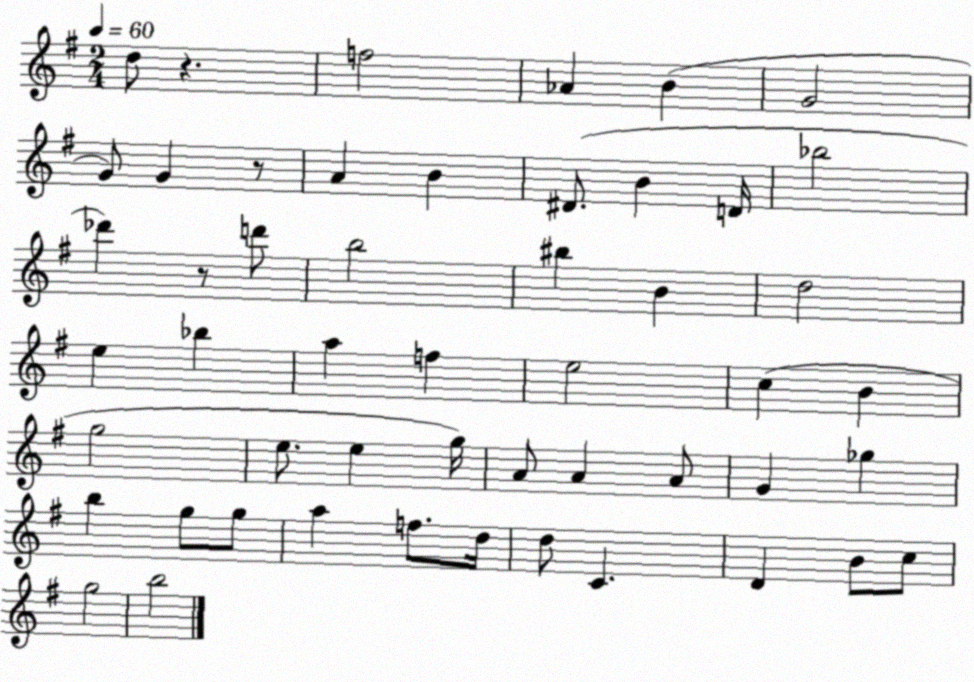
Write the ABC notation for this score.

X:1
T:
M:2/4
L:1/8
Q:1/4=60
K:G
d z3 | =f4 | _A2 (B2 | G4 |
G) G2 z | A2 B2 | (^D3/2 B2 =D/2 | _b4 |
_d'2) z =d' | b4 | ^b2 =B2 | d4 |
e2 _b2 | a2 =f2 | e4 | (c2 B2 |
g4 | e3/2 e2 g/2) | A A2 A | G2 _g2 |
b2 g g | a2 =f3/2 d/2 | d C3 | D2 B c |
g4 | b4 |]